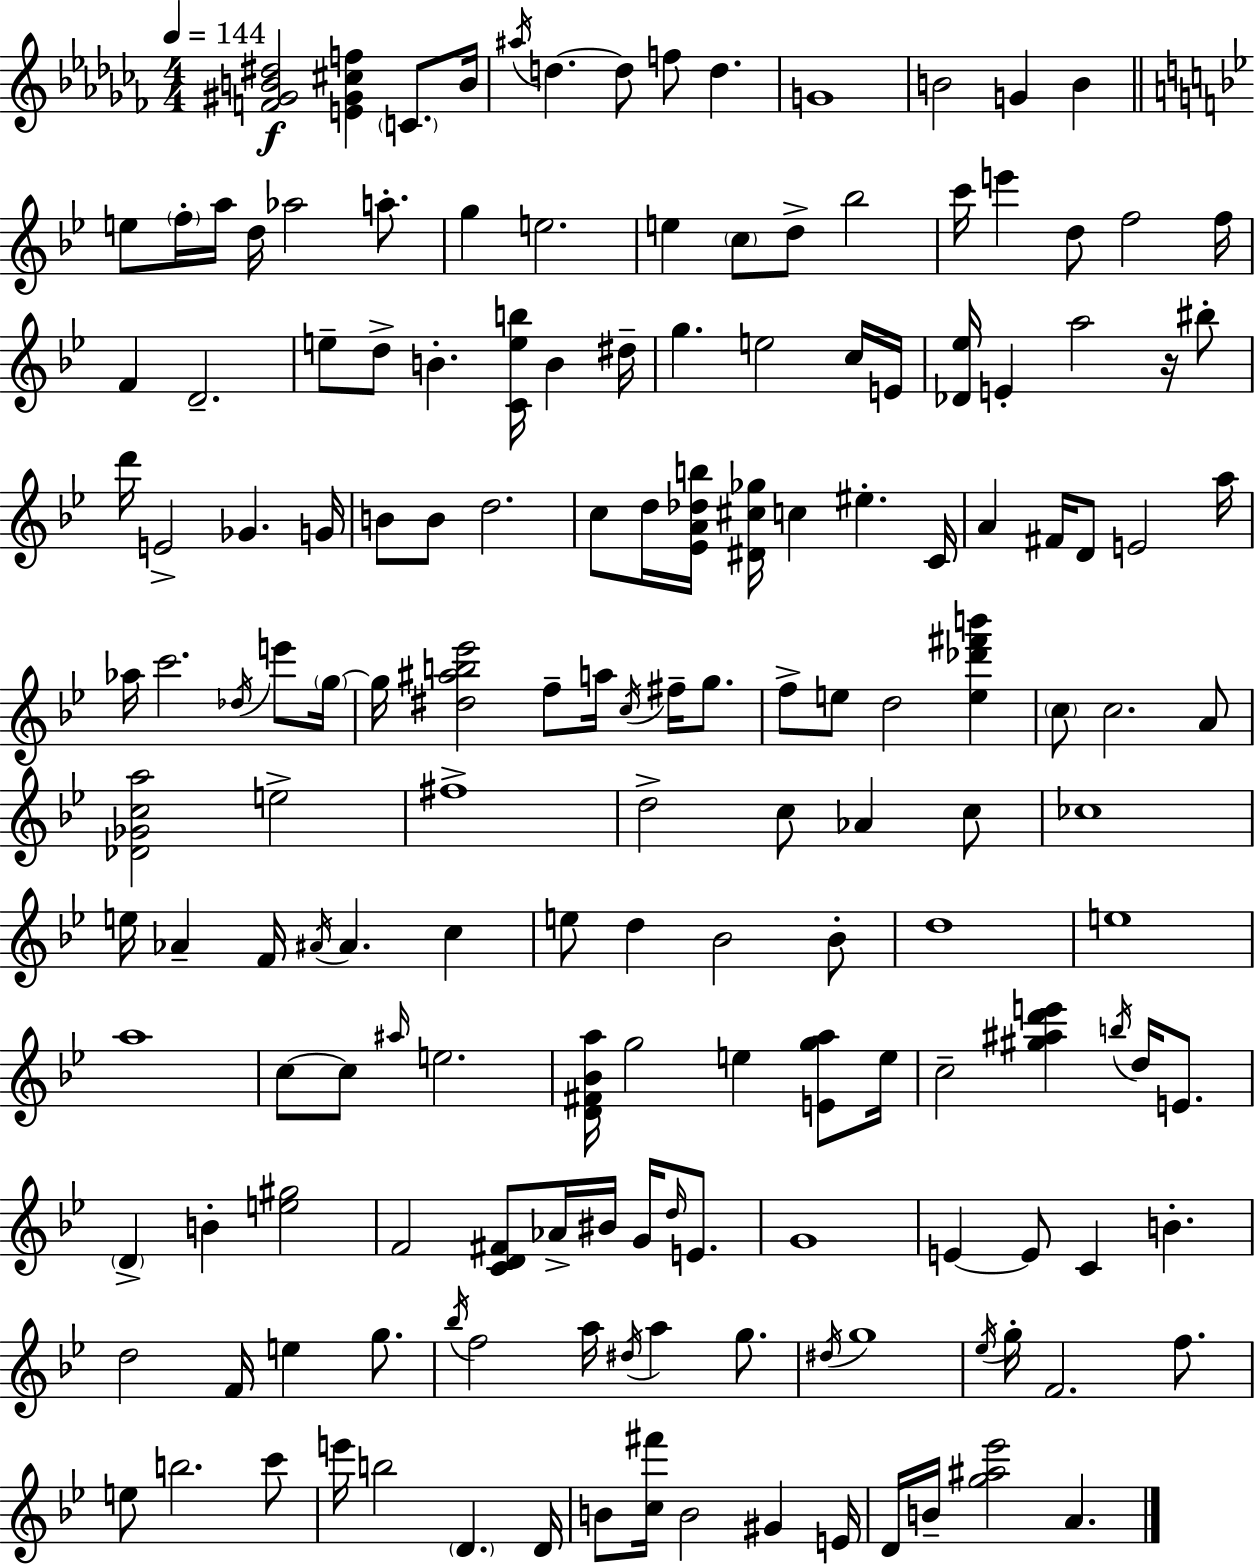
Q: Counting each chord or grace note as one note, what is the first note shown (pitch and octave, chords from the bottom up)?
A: [F4,G#4,B4,D#5]